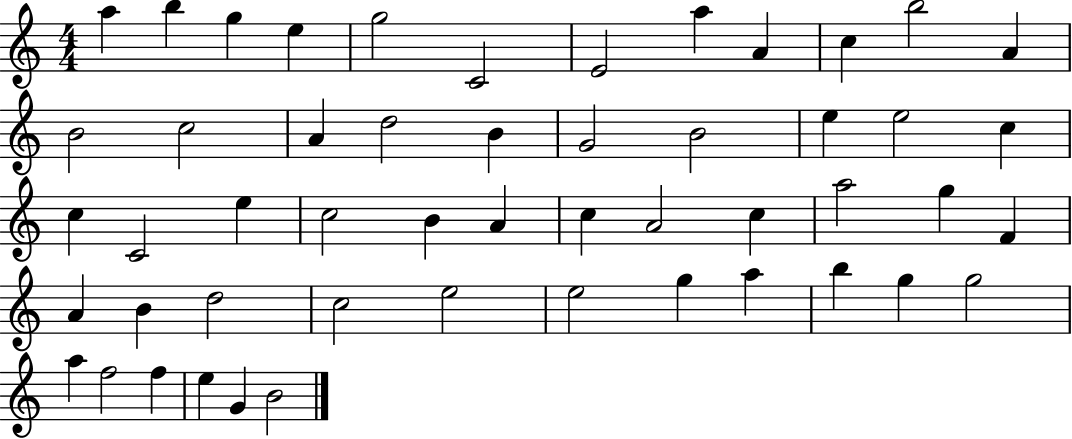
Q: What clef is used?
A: treble